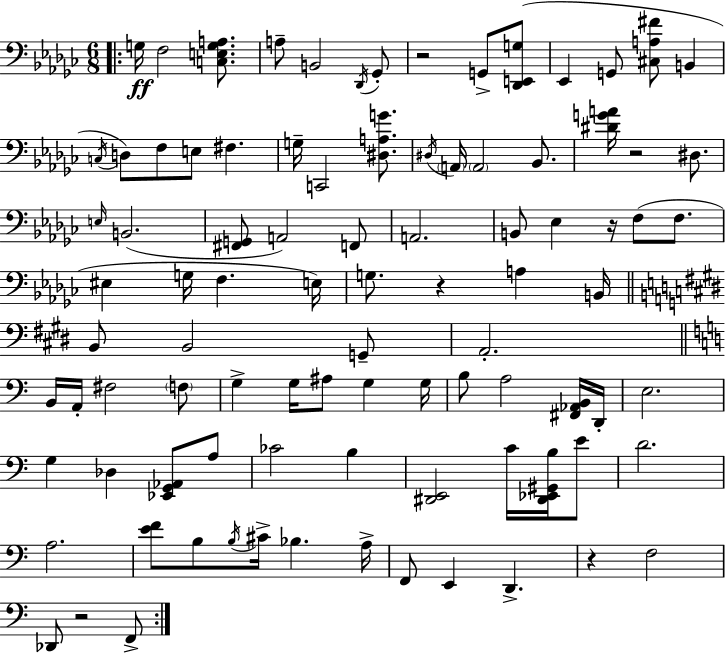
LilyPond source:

{
  \clef bass
  \numericTimeSignature
  \time 6/8
  \key ees \minor
  \repeat volta 2 { \bar ".|:" g16\ff f2 <c e g a>8. | a8-- b,2 \acciaccatura { des,16 } ges,8-. | r2 g,8-> <des, e, g>8( | ees,4 g,8 <cis a fis'>8 b,4 | \break \acciaccatura { c16 }) d8 f8 e8 fis4. | g16-- c,2 <dis a g'>8. | \acciaccatura { dis16 } \parenthesize a,16 \parenthesize a,2 bes,8. | <dis' g' a'>16 r2 dis8. | \break \grace { e16 } b,2.( | <fis, g,>8 a,2) f,8 | a,2. | b,8 ees4 r16 f8( f8. | \break eis4 g16 f4. e16) | g8. r4 a4 b,16 | \bar "||" \break \key e \major b,8 b,2 g,8-- | a,2.-. | \bar "||" \break \key c \major b,16 a,16-. fis2 \parenthesize f8 | g4-> g16 ais8 g4 g16 | b8 a2 <fis, aes, b,>16 d,16-. | e2. | \break g4 des4 <ees, g, aes,>8 a8 | ces'2 b4 | <dis, e,>2 c'16 <dis, ees, gis, b>16 e'8 | d'2. | \break a2. | <e' f'>8 b8 \acciaccatura { b16 } cis'16-> bes4. a16-> | f,8 e,4 d,4.-> | r4 f2 | \break des,8 r2 f,8-> | }
}